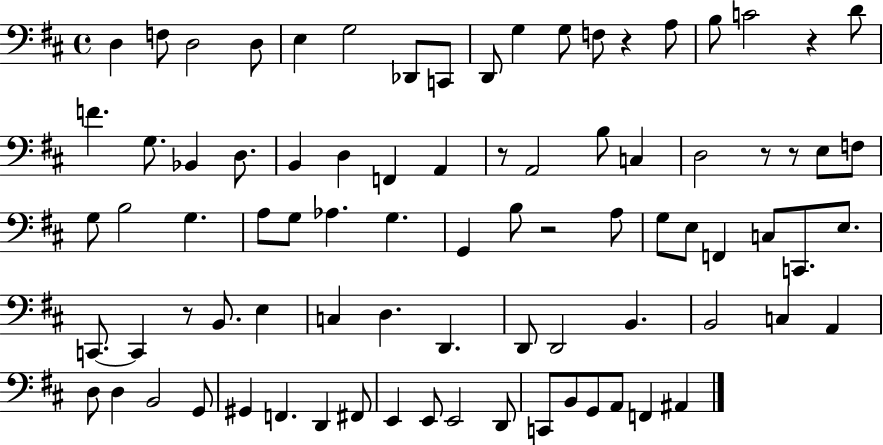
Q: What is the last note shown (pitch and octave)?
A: A#2